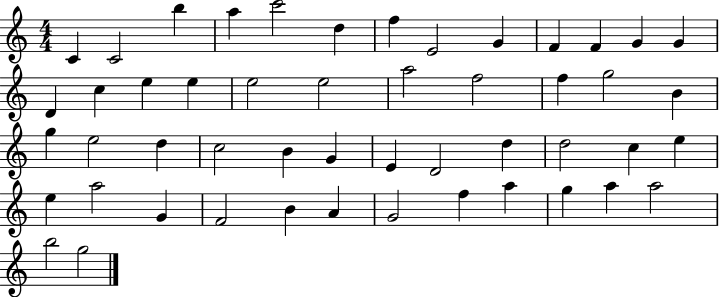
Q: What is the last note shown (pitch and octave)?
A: G5